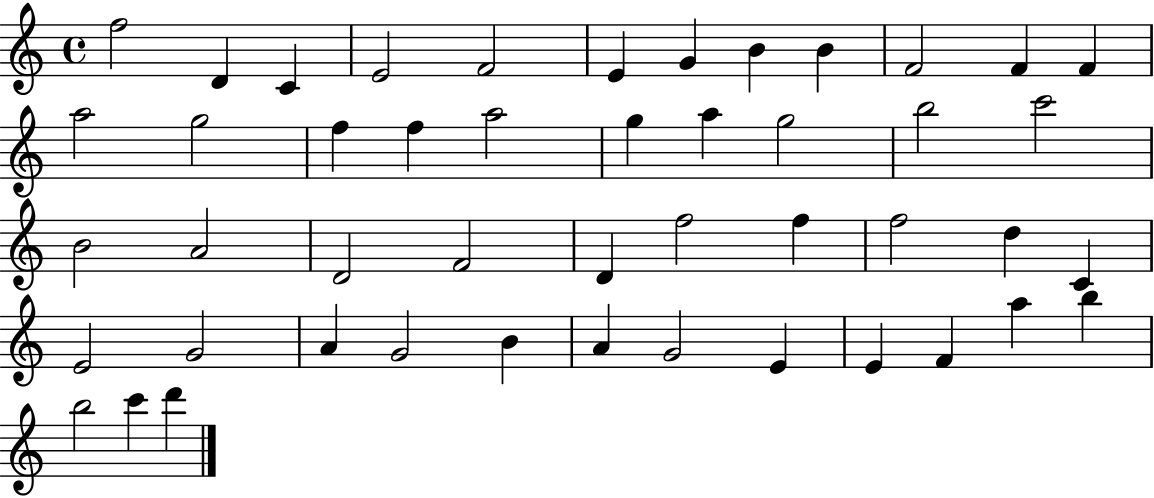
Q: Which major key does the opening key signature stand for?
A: C major